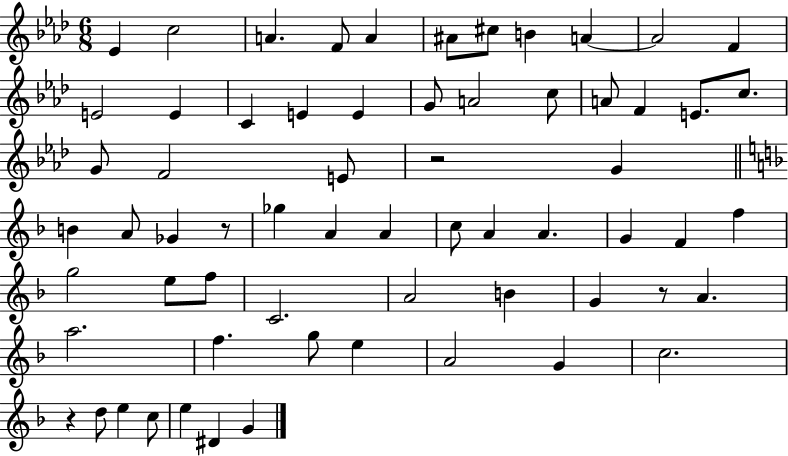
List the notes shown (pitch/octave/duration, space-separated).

Eb4/q C5/h A4/q. F4/e A4/q A#4/e C#5/e B4/q A4/q A4/h F4/q E4/h E4/q C4/q E4/q E4/q G4/e A4/h C5/e A4/e F4/q E4/e. C5/e. G4/e F4/h E4/e R/h G4/q B4/q A4/e Gb4/q R/e Gb5/q A4/q A4/q C5/e A4/q A4/q. G4/q F4/q F5/q G5/h E5/e F5/e C4/h. A4/h B4/q G4/q R/e A4/q. A5/h. F5/q. G5/e E5/q A4/h G4/q C5/h. R/q D5/e E5/q C5/e E5/q D#4/q G4/q